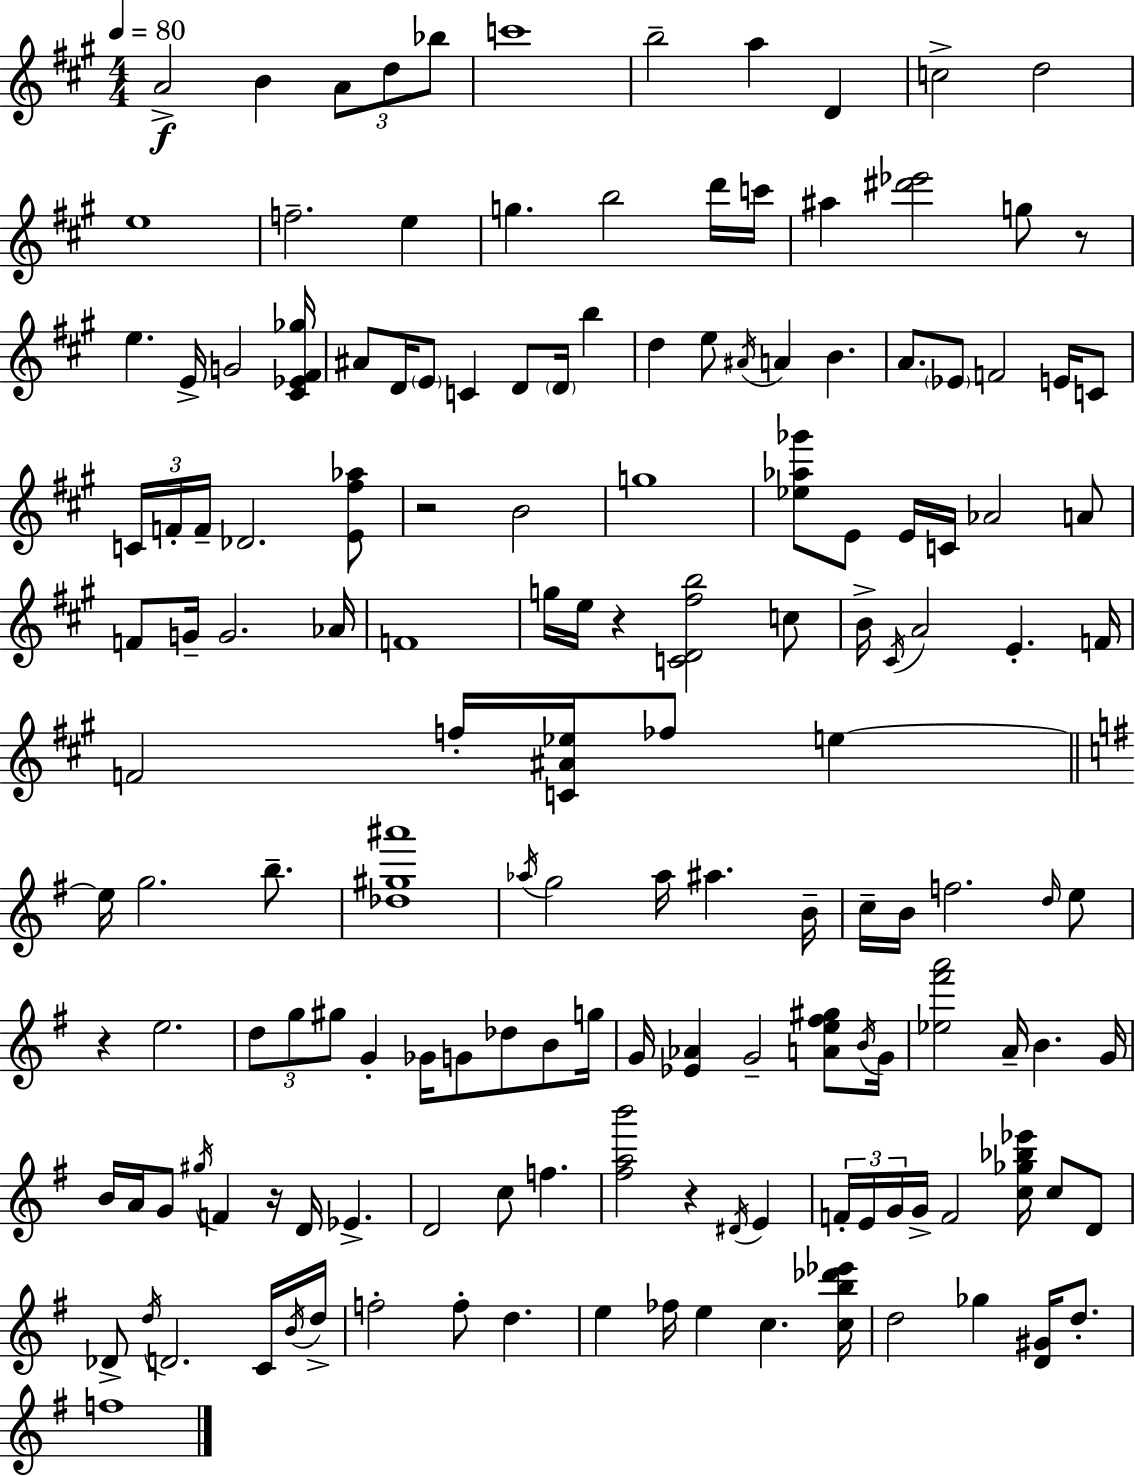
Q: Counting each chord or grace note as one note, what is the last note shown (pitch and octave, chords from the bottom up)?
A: F5